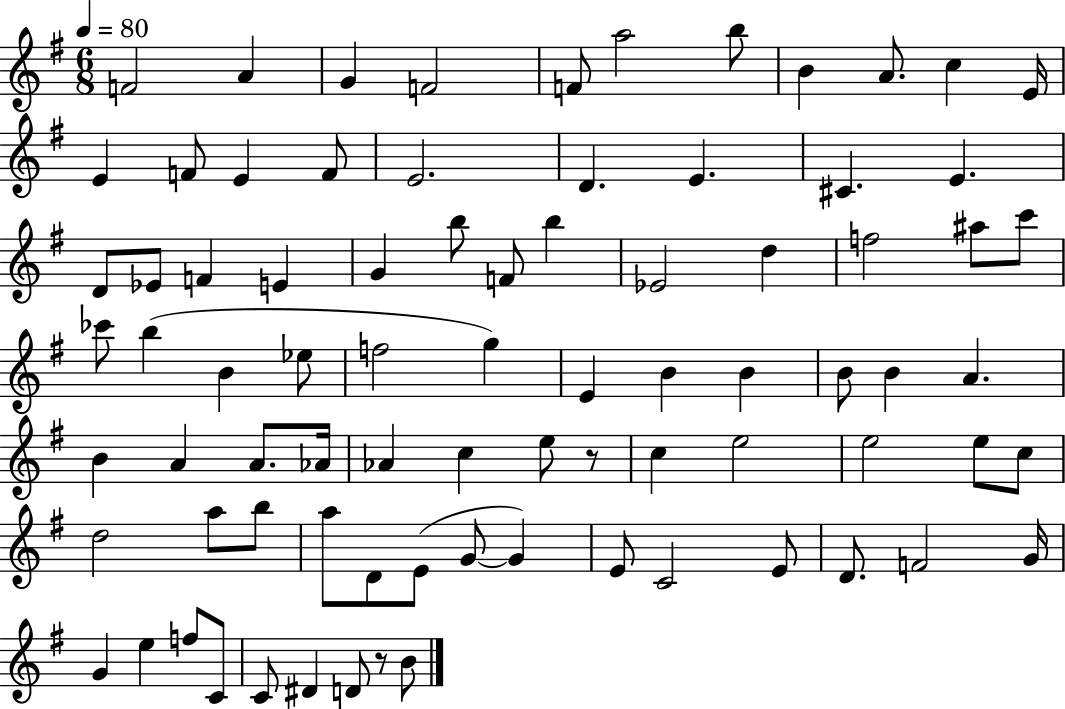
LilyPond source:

{
  \clef treble
  \numericTimeSignature
  \time 6/8
  \key g \major
  \tempo 4 = 80
  f'2 a'4 | g'4 f'2 | f'8 a''2 b''8 | b'4 a'8. c''4 e'16 | \break e'4 f'8 e'4 f'8 | e'2. | d'4. e'4. | cis'4. e'4. | \break d'8 ees'8 f'4 e'4 | g'4 b''8 f'8 b''4 | ees'2 d''4 | f''2 ais''8 c'''8 | \break ces'''8 b''4( b'4 ees''8 | f''2 g''4) | e'4 b'4 b'4 | b'8 b'4 a'4. | \break b'4 a'4 a'8. aes'16 | aes'4 c''4 e''8 r8 | c''4 e''2 | e''2 e''8 c''8 | \break d''2 a''8 b''8 | a''8 d'8 e'8( g'8~ g'4) | e'8 c'2 e'8 | d'8. f'2 g'16 | \break g'4 e''4 f''8 c'8 | c'8 dis'4 d'8 r8 b'8 | \bar "|."
}